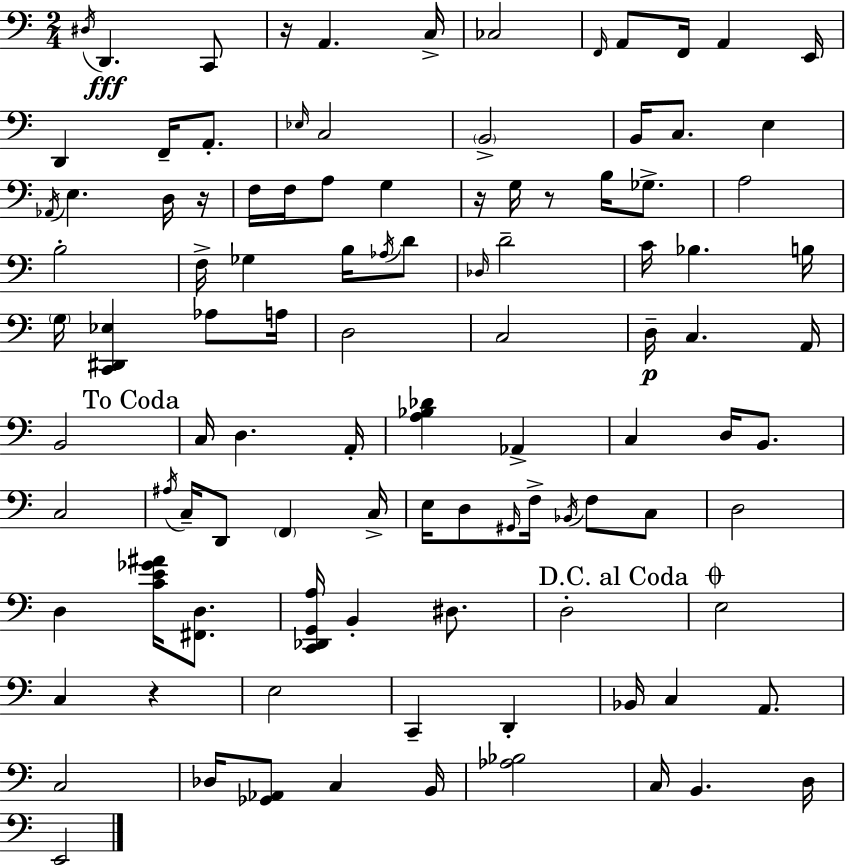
{
  \clef bass
  \numericTimeSignature
  \time 2/4
  \key c \major
  \acciaccatura { dis16 }\fff d,4. c,8 | r16 a,4. c16-> | ces2 | \grace { f,16 } a,8 f,16 a,4 e,16 | \break d,4 f,16-- a,8.-. | \grace { ees16 } c2 | \parenthesize b,2-> | b,16 c8. e4 | \break \acciaccatura { aes,16 } e4. d16 r16 | f16 f16 a8 g4 | r16 g16 r8 b16 ges8.-> | a2 | \break b2-. | f16-> ges4 b16 \acciaccatura { aes16 } d'8 | \grace { des16 } d'2-- | c'16 bes4. b16 | \break \parenthesize g16 <c, dis, ees>4 aes8 a16 | d2 | c2 | d16--\p c4. a,16 | \break b,2 | \once \override Score.RehearsalMark.break-visibility = #begin-of-line-invisible \once \override Score.RehearsalMark.self-alignment-X = #RIGHT \mark "To Coda" c16 d4. a,16-. | <a bes des'>4 aes,4-> | c4 d16 b,8. | \break c2 | \acciaccatura { ais16 } c16-- d,8 \parenthesize f,4 c16-> | e16 d8 \grace { gis,16 } f16-> \acciaccatura { bes,16 } f8 c8 | d2 | \break d4 <c' e' ges' ais'>16 <fis, d>8. | <c, des, g, a>16 b,4-. dis8. | d2-. | \once \override Score.RehearsalMark.break-visibility = #begin-of-line-invisible \once \override Score.RehearsalMark.self-alignment-X = #RIGHT \mark "D.C. al Coda" <>^\markup { \musicglyph "scripts.coda" } e2 | \break c4 r4 | e2 | c,4-- d,4-. | bes,16 c4 a,8. | \break c2 | des16 <ges, aes,>8 c4 b,16 | <aes bes>2 | c16 b,4. d16 | \break e,2 | \bar "|."
}